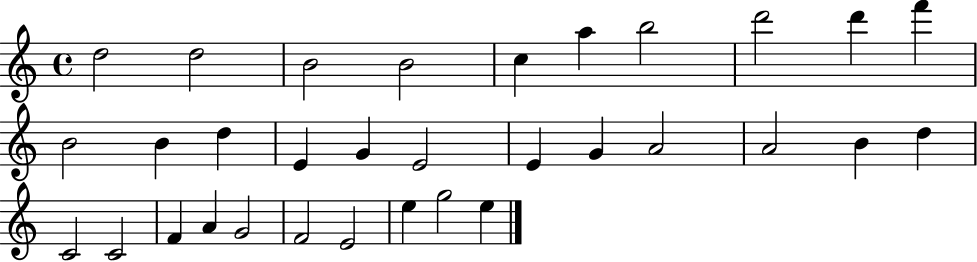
D5/h D5/h B4/h B4/h C5/q A5/q B5/h D6/h D6/q F6/q B4/h B4/q D5/q E4/q G4/q E4/h E4/q G4/q A4/h A4/h B4/q D5/q C4/h C4/h F4/q A4/q G4/h F4/h E4/h E5/q G5/h E5/q